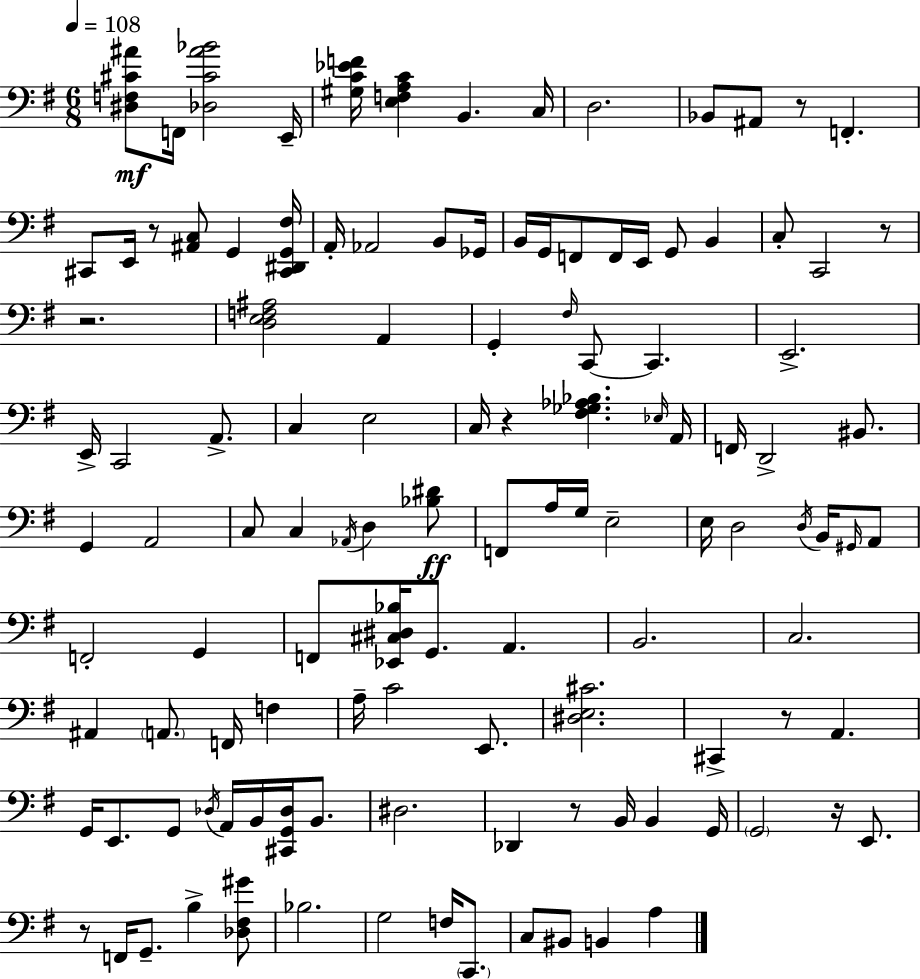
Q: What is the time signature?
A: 6/8